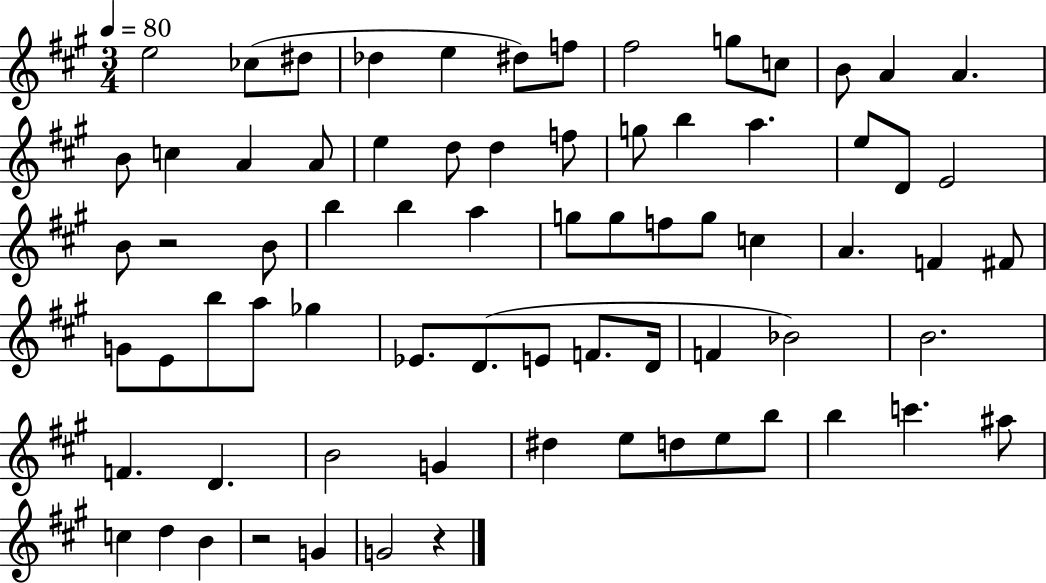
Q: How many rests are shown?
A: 3